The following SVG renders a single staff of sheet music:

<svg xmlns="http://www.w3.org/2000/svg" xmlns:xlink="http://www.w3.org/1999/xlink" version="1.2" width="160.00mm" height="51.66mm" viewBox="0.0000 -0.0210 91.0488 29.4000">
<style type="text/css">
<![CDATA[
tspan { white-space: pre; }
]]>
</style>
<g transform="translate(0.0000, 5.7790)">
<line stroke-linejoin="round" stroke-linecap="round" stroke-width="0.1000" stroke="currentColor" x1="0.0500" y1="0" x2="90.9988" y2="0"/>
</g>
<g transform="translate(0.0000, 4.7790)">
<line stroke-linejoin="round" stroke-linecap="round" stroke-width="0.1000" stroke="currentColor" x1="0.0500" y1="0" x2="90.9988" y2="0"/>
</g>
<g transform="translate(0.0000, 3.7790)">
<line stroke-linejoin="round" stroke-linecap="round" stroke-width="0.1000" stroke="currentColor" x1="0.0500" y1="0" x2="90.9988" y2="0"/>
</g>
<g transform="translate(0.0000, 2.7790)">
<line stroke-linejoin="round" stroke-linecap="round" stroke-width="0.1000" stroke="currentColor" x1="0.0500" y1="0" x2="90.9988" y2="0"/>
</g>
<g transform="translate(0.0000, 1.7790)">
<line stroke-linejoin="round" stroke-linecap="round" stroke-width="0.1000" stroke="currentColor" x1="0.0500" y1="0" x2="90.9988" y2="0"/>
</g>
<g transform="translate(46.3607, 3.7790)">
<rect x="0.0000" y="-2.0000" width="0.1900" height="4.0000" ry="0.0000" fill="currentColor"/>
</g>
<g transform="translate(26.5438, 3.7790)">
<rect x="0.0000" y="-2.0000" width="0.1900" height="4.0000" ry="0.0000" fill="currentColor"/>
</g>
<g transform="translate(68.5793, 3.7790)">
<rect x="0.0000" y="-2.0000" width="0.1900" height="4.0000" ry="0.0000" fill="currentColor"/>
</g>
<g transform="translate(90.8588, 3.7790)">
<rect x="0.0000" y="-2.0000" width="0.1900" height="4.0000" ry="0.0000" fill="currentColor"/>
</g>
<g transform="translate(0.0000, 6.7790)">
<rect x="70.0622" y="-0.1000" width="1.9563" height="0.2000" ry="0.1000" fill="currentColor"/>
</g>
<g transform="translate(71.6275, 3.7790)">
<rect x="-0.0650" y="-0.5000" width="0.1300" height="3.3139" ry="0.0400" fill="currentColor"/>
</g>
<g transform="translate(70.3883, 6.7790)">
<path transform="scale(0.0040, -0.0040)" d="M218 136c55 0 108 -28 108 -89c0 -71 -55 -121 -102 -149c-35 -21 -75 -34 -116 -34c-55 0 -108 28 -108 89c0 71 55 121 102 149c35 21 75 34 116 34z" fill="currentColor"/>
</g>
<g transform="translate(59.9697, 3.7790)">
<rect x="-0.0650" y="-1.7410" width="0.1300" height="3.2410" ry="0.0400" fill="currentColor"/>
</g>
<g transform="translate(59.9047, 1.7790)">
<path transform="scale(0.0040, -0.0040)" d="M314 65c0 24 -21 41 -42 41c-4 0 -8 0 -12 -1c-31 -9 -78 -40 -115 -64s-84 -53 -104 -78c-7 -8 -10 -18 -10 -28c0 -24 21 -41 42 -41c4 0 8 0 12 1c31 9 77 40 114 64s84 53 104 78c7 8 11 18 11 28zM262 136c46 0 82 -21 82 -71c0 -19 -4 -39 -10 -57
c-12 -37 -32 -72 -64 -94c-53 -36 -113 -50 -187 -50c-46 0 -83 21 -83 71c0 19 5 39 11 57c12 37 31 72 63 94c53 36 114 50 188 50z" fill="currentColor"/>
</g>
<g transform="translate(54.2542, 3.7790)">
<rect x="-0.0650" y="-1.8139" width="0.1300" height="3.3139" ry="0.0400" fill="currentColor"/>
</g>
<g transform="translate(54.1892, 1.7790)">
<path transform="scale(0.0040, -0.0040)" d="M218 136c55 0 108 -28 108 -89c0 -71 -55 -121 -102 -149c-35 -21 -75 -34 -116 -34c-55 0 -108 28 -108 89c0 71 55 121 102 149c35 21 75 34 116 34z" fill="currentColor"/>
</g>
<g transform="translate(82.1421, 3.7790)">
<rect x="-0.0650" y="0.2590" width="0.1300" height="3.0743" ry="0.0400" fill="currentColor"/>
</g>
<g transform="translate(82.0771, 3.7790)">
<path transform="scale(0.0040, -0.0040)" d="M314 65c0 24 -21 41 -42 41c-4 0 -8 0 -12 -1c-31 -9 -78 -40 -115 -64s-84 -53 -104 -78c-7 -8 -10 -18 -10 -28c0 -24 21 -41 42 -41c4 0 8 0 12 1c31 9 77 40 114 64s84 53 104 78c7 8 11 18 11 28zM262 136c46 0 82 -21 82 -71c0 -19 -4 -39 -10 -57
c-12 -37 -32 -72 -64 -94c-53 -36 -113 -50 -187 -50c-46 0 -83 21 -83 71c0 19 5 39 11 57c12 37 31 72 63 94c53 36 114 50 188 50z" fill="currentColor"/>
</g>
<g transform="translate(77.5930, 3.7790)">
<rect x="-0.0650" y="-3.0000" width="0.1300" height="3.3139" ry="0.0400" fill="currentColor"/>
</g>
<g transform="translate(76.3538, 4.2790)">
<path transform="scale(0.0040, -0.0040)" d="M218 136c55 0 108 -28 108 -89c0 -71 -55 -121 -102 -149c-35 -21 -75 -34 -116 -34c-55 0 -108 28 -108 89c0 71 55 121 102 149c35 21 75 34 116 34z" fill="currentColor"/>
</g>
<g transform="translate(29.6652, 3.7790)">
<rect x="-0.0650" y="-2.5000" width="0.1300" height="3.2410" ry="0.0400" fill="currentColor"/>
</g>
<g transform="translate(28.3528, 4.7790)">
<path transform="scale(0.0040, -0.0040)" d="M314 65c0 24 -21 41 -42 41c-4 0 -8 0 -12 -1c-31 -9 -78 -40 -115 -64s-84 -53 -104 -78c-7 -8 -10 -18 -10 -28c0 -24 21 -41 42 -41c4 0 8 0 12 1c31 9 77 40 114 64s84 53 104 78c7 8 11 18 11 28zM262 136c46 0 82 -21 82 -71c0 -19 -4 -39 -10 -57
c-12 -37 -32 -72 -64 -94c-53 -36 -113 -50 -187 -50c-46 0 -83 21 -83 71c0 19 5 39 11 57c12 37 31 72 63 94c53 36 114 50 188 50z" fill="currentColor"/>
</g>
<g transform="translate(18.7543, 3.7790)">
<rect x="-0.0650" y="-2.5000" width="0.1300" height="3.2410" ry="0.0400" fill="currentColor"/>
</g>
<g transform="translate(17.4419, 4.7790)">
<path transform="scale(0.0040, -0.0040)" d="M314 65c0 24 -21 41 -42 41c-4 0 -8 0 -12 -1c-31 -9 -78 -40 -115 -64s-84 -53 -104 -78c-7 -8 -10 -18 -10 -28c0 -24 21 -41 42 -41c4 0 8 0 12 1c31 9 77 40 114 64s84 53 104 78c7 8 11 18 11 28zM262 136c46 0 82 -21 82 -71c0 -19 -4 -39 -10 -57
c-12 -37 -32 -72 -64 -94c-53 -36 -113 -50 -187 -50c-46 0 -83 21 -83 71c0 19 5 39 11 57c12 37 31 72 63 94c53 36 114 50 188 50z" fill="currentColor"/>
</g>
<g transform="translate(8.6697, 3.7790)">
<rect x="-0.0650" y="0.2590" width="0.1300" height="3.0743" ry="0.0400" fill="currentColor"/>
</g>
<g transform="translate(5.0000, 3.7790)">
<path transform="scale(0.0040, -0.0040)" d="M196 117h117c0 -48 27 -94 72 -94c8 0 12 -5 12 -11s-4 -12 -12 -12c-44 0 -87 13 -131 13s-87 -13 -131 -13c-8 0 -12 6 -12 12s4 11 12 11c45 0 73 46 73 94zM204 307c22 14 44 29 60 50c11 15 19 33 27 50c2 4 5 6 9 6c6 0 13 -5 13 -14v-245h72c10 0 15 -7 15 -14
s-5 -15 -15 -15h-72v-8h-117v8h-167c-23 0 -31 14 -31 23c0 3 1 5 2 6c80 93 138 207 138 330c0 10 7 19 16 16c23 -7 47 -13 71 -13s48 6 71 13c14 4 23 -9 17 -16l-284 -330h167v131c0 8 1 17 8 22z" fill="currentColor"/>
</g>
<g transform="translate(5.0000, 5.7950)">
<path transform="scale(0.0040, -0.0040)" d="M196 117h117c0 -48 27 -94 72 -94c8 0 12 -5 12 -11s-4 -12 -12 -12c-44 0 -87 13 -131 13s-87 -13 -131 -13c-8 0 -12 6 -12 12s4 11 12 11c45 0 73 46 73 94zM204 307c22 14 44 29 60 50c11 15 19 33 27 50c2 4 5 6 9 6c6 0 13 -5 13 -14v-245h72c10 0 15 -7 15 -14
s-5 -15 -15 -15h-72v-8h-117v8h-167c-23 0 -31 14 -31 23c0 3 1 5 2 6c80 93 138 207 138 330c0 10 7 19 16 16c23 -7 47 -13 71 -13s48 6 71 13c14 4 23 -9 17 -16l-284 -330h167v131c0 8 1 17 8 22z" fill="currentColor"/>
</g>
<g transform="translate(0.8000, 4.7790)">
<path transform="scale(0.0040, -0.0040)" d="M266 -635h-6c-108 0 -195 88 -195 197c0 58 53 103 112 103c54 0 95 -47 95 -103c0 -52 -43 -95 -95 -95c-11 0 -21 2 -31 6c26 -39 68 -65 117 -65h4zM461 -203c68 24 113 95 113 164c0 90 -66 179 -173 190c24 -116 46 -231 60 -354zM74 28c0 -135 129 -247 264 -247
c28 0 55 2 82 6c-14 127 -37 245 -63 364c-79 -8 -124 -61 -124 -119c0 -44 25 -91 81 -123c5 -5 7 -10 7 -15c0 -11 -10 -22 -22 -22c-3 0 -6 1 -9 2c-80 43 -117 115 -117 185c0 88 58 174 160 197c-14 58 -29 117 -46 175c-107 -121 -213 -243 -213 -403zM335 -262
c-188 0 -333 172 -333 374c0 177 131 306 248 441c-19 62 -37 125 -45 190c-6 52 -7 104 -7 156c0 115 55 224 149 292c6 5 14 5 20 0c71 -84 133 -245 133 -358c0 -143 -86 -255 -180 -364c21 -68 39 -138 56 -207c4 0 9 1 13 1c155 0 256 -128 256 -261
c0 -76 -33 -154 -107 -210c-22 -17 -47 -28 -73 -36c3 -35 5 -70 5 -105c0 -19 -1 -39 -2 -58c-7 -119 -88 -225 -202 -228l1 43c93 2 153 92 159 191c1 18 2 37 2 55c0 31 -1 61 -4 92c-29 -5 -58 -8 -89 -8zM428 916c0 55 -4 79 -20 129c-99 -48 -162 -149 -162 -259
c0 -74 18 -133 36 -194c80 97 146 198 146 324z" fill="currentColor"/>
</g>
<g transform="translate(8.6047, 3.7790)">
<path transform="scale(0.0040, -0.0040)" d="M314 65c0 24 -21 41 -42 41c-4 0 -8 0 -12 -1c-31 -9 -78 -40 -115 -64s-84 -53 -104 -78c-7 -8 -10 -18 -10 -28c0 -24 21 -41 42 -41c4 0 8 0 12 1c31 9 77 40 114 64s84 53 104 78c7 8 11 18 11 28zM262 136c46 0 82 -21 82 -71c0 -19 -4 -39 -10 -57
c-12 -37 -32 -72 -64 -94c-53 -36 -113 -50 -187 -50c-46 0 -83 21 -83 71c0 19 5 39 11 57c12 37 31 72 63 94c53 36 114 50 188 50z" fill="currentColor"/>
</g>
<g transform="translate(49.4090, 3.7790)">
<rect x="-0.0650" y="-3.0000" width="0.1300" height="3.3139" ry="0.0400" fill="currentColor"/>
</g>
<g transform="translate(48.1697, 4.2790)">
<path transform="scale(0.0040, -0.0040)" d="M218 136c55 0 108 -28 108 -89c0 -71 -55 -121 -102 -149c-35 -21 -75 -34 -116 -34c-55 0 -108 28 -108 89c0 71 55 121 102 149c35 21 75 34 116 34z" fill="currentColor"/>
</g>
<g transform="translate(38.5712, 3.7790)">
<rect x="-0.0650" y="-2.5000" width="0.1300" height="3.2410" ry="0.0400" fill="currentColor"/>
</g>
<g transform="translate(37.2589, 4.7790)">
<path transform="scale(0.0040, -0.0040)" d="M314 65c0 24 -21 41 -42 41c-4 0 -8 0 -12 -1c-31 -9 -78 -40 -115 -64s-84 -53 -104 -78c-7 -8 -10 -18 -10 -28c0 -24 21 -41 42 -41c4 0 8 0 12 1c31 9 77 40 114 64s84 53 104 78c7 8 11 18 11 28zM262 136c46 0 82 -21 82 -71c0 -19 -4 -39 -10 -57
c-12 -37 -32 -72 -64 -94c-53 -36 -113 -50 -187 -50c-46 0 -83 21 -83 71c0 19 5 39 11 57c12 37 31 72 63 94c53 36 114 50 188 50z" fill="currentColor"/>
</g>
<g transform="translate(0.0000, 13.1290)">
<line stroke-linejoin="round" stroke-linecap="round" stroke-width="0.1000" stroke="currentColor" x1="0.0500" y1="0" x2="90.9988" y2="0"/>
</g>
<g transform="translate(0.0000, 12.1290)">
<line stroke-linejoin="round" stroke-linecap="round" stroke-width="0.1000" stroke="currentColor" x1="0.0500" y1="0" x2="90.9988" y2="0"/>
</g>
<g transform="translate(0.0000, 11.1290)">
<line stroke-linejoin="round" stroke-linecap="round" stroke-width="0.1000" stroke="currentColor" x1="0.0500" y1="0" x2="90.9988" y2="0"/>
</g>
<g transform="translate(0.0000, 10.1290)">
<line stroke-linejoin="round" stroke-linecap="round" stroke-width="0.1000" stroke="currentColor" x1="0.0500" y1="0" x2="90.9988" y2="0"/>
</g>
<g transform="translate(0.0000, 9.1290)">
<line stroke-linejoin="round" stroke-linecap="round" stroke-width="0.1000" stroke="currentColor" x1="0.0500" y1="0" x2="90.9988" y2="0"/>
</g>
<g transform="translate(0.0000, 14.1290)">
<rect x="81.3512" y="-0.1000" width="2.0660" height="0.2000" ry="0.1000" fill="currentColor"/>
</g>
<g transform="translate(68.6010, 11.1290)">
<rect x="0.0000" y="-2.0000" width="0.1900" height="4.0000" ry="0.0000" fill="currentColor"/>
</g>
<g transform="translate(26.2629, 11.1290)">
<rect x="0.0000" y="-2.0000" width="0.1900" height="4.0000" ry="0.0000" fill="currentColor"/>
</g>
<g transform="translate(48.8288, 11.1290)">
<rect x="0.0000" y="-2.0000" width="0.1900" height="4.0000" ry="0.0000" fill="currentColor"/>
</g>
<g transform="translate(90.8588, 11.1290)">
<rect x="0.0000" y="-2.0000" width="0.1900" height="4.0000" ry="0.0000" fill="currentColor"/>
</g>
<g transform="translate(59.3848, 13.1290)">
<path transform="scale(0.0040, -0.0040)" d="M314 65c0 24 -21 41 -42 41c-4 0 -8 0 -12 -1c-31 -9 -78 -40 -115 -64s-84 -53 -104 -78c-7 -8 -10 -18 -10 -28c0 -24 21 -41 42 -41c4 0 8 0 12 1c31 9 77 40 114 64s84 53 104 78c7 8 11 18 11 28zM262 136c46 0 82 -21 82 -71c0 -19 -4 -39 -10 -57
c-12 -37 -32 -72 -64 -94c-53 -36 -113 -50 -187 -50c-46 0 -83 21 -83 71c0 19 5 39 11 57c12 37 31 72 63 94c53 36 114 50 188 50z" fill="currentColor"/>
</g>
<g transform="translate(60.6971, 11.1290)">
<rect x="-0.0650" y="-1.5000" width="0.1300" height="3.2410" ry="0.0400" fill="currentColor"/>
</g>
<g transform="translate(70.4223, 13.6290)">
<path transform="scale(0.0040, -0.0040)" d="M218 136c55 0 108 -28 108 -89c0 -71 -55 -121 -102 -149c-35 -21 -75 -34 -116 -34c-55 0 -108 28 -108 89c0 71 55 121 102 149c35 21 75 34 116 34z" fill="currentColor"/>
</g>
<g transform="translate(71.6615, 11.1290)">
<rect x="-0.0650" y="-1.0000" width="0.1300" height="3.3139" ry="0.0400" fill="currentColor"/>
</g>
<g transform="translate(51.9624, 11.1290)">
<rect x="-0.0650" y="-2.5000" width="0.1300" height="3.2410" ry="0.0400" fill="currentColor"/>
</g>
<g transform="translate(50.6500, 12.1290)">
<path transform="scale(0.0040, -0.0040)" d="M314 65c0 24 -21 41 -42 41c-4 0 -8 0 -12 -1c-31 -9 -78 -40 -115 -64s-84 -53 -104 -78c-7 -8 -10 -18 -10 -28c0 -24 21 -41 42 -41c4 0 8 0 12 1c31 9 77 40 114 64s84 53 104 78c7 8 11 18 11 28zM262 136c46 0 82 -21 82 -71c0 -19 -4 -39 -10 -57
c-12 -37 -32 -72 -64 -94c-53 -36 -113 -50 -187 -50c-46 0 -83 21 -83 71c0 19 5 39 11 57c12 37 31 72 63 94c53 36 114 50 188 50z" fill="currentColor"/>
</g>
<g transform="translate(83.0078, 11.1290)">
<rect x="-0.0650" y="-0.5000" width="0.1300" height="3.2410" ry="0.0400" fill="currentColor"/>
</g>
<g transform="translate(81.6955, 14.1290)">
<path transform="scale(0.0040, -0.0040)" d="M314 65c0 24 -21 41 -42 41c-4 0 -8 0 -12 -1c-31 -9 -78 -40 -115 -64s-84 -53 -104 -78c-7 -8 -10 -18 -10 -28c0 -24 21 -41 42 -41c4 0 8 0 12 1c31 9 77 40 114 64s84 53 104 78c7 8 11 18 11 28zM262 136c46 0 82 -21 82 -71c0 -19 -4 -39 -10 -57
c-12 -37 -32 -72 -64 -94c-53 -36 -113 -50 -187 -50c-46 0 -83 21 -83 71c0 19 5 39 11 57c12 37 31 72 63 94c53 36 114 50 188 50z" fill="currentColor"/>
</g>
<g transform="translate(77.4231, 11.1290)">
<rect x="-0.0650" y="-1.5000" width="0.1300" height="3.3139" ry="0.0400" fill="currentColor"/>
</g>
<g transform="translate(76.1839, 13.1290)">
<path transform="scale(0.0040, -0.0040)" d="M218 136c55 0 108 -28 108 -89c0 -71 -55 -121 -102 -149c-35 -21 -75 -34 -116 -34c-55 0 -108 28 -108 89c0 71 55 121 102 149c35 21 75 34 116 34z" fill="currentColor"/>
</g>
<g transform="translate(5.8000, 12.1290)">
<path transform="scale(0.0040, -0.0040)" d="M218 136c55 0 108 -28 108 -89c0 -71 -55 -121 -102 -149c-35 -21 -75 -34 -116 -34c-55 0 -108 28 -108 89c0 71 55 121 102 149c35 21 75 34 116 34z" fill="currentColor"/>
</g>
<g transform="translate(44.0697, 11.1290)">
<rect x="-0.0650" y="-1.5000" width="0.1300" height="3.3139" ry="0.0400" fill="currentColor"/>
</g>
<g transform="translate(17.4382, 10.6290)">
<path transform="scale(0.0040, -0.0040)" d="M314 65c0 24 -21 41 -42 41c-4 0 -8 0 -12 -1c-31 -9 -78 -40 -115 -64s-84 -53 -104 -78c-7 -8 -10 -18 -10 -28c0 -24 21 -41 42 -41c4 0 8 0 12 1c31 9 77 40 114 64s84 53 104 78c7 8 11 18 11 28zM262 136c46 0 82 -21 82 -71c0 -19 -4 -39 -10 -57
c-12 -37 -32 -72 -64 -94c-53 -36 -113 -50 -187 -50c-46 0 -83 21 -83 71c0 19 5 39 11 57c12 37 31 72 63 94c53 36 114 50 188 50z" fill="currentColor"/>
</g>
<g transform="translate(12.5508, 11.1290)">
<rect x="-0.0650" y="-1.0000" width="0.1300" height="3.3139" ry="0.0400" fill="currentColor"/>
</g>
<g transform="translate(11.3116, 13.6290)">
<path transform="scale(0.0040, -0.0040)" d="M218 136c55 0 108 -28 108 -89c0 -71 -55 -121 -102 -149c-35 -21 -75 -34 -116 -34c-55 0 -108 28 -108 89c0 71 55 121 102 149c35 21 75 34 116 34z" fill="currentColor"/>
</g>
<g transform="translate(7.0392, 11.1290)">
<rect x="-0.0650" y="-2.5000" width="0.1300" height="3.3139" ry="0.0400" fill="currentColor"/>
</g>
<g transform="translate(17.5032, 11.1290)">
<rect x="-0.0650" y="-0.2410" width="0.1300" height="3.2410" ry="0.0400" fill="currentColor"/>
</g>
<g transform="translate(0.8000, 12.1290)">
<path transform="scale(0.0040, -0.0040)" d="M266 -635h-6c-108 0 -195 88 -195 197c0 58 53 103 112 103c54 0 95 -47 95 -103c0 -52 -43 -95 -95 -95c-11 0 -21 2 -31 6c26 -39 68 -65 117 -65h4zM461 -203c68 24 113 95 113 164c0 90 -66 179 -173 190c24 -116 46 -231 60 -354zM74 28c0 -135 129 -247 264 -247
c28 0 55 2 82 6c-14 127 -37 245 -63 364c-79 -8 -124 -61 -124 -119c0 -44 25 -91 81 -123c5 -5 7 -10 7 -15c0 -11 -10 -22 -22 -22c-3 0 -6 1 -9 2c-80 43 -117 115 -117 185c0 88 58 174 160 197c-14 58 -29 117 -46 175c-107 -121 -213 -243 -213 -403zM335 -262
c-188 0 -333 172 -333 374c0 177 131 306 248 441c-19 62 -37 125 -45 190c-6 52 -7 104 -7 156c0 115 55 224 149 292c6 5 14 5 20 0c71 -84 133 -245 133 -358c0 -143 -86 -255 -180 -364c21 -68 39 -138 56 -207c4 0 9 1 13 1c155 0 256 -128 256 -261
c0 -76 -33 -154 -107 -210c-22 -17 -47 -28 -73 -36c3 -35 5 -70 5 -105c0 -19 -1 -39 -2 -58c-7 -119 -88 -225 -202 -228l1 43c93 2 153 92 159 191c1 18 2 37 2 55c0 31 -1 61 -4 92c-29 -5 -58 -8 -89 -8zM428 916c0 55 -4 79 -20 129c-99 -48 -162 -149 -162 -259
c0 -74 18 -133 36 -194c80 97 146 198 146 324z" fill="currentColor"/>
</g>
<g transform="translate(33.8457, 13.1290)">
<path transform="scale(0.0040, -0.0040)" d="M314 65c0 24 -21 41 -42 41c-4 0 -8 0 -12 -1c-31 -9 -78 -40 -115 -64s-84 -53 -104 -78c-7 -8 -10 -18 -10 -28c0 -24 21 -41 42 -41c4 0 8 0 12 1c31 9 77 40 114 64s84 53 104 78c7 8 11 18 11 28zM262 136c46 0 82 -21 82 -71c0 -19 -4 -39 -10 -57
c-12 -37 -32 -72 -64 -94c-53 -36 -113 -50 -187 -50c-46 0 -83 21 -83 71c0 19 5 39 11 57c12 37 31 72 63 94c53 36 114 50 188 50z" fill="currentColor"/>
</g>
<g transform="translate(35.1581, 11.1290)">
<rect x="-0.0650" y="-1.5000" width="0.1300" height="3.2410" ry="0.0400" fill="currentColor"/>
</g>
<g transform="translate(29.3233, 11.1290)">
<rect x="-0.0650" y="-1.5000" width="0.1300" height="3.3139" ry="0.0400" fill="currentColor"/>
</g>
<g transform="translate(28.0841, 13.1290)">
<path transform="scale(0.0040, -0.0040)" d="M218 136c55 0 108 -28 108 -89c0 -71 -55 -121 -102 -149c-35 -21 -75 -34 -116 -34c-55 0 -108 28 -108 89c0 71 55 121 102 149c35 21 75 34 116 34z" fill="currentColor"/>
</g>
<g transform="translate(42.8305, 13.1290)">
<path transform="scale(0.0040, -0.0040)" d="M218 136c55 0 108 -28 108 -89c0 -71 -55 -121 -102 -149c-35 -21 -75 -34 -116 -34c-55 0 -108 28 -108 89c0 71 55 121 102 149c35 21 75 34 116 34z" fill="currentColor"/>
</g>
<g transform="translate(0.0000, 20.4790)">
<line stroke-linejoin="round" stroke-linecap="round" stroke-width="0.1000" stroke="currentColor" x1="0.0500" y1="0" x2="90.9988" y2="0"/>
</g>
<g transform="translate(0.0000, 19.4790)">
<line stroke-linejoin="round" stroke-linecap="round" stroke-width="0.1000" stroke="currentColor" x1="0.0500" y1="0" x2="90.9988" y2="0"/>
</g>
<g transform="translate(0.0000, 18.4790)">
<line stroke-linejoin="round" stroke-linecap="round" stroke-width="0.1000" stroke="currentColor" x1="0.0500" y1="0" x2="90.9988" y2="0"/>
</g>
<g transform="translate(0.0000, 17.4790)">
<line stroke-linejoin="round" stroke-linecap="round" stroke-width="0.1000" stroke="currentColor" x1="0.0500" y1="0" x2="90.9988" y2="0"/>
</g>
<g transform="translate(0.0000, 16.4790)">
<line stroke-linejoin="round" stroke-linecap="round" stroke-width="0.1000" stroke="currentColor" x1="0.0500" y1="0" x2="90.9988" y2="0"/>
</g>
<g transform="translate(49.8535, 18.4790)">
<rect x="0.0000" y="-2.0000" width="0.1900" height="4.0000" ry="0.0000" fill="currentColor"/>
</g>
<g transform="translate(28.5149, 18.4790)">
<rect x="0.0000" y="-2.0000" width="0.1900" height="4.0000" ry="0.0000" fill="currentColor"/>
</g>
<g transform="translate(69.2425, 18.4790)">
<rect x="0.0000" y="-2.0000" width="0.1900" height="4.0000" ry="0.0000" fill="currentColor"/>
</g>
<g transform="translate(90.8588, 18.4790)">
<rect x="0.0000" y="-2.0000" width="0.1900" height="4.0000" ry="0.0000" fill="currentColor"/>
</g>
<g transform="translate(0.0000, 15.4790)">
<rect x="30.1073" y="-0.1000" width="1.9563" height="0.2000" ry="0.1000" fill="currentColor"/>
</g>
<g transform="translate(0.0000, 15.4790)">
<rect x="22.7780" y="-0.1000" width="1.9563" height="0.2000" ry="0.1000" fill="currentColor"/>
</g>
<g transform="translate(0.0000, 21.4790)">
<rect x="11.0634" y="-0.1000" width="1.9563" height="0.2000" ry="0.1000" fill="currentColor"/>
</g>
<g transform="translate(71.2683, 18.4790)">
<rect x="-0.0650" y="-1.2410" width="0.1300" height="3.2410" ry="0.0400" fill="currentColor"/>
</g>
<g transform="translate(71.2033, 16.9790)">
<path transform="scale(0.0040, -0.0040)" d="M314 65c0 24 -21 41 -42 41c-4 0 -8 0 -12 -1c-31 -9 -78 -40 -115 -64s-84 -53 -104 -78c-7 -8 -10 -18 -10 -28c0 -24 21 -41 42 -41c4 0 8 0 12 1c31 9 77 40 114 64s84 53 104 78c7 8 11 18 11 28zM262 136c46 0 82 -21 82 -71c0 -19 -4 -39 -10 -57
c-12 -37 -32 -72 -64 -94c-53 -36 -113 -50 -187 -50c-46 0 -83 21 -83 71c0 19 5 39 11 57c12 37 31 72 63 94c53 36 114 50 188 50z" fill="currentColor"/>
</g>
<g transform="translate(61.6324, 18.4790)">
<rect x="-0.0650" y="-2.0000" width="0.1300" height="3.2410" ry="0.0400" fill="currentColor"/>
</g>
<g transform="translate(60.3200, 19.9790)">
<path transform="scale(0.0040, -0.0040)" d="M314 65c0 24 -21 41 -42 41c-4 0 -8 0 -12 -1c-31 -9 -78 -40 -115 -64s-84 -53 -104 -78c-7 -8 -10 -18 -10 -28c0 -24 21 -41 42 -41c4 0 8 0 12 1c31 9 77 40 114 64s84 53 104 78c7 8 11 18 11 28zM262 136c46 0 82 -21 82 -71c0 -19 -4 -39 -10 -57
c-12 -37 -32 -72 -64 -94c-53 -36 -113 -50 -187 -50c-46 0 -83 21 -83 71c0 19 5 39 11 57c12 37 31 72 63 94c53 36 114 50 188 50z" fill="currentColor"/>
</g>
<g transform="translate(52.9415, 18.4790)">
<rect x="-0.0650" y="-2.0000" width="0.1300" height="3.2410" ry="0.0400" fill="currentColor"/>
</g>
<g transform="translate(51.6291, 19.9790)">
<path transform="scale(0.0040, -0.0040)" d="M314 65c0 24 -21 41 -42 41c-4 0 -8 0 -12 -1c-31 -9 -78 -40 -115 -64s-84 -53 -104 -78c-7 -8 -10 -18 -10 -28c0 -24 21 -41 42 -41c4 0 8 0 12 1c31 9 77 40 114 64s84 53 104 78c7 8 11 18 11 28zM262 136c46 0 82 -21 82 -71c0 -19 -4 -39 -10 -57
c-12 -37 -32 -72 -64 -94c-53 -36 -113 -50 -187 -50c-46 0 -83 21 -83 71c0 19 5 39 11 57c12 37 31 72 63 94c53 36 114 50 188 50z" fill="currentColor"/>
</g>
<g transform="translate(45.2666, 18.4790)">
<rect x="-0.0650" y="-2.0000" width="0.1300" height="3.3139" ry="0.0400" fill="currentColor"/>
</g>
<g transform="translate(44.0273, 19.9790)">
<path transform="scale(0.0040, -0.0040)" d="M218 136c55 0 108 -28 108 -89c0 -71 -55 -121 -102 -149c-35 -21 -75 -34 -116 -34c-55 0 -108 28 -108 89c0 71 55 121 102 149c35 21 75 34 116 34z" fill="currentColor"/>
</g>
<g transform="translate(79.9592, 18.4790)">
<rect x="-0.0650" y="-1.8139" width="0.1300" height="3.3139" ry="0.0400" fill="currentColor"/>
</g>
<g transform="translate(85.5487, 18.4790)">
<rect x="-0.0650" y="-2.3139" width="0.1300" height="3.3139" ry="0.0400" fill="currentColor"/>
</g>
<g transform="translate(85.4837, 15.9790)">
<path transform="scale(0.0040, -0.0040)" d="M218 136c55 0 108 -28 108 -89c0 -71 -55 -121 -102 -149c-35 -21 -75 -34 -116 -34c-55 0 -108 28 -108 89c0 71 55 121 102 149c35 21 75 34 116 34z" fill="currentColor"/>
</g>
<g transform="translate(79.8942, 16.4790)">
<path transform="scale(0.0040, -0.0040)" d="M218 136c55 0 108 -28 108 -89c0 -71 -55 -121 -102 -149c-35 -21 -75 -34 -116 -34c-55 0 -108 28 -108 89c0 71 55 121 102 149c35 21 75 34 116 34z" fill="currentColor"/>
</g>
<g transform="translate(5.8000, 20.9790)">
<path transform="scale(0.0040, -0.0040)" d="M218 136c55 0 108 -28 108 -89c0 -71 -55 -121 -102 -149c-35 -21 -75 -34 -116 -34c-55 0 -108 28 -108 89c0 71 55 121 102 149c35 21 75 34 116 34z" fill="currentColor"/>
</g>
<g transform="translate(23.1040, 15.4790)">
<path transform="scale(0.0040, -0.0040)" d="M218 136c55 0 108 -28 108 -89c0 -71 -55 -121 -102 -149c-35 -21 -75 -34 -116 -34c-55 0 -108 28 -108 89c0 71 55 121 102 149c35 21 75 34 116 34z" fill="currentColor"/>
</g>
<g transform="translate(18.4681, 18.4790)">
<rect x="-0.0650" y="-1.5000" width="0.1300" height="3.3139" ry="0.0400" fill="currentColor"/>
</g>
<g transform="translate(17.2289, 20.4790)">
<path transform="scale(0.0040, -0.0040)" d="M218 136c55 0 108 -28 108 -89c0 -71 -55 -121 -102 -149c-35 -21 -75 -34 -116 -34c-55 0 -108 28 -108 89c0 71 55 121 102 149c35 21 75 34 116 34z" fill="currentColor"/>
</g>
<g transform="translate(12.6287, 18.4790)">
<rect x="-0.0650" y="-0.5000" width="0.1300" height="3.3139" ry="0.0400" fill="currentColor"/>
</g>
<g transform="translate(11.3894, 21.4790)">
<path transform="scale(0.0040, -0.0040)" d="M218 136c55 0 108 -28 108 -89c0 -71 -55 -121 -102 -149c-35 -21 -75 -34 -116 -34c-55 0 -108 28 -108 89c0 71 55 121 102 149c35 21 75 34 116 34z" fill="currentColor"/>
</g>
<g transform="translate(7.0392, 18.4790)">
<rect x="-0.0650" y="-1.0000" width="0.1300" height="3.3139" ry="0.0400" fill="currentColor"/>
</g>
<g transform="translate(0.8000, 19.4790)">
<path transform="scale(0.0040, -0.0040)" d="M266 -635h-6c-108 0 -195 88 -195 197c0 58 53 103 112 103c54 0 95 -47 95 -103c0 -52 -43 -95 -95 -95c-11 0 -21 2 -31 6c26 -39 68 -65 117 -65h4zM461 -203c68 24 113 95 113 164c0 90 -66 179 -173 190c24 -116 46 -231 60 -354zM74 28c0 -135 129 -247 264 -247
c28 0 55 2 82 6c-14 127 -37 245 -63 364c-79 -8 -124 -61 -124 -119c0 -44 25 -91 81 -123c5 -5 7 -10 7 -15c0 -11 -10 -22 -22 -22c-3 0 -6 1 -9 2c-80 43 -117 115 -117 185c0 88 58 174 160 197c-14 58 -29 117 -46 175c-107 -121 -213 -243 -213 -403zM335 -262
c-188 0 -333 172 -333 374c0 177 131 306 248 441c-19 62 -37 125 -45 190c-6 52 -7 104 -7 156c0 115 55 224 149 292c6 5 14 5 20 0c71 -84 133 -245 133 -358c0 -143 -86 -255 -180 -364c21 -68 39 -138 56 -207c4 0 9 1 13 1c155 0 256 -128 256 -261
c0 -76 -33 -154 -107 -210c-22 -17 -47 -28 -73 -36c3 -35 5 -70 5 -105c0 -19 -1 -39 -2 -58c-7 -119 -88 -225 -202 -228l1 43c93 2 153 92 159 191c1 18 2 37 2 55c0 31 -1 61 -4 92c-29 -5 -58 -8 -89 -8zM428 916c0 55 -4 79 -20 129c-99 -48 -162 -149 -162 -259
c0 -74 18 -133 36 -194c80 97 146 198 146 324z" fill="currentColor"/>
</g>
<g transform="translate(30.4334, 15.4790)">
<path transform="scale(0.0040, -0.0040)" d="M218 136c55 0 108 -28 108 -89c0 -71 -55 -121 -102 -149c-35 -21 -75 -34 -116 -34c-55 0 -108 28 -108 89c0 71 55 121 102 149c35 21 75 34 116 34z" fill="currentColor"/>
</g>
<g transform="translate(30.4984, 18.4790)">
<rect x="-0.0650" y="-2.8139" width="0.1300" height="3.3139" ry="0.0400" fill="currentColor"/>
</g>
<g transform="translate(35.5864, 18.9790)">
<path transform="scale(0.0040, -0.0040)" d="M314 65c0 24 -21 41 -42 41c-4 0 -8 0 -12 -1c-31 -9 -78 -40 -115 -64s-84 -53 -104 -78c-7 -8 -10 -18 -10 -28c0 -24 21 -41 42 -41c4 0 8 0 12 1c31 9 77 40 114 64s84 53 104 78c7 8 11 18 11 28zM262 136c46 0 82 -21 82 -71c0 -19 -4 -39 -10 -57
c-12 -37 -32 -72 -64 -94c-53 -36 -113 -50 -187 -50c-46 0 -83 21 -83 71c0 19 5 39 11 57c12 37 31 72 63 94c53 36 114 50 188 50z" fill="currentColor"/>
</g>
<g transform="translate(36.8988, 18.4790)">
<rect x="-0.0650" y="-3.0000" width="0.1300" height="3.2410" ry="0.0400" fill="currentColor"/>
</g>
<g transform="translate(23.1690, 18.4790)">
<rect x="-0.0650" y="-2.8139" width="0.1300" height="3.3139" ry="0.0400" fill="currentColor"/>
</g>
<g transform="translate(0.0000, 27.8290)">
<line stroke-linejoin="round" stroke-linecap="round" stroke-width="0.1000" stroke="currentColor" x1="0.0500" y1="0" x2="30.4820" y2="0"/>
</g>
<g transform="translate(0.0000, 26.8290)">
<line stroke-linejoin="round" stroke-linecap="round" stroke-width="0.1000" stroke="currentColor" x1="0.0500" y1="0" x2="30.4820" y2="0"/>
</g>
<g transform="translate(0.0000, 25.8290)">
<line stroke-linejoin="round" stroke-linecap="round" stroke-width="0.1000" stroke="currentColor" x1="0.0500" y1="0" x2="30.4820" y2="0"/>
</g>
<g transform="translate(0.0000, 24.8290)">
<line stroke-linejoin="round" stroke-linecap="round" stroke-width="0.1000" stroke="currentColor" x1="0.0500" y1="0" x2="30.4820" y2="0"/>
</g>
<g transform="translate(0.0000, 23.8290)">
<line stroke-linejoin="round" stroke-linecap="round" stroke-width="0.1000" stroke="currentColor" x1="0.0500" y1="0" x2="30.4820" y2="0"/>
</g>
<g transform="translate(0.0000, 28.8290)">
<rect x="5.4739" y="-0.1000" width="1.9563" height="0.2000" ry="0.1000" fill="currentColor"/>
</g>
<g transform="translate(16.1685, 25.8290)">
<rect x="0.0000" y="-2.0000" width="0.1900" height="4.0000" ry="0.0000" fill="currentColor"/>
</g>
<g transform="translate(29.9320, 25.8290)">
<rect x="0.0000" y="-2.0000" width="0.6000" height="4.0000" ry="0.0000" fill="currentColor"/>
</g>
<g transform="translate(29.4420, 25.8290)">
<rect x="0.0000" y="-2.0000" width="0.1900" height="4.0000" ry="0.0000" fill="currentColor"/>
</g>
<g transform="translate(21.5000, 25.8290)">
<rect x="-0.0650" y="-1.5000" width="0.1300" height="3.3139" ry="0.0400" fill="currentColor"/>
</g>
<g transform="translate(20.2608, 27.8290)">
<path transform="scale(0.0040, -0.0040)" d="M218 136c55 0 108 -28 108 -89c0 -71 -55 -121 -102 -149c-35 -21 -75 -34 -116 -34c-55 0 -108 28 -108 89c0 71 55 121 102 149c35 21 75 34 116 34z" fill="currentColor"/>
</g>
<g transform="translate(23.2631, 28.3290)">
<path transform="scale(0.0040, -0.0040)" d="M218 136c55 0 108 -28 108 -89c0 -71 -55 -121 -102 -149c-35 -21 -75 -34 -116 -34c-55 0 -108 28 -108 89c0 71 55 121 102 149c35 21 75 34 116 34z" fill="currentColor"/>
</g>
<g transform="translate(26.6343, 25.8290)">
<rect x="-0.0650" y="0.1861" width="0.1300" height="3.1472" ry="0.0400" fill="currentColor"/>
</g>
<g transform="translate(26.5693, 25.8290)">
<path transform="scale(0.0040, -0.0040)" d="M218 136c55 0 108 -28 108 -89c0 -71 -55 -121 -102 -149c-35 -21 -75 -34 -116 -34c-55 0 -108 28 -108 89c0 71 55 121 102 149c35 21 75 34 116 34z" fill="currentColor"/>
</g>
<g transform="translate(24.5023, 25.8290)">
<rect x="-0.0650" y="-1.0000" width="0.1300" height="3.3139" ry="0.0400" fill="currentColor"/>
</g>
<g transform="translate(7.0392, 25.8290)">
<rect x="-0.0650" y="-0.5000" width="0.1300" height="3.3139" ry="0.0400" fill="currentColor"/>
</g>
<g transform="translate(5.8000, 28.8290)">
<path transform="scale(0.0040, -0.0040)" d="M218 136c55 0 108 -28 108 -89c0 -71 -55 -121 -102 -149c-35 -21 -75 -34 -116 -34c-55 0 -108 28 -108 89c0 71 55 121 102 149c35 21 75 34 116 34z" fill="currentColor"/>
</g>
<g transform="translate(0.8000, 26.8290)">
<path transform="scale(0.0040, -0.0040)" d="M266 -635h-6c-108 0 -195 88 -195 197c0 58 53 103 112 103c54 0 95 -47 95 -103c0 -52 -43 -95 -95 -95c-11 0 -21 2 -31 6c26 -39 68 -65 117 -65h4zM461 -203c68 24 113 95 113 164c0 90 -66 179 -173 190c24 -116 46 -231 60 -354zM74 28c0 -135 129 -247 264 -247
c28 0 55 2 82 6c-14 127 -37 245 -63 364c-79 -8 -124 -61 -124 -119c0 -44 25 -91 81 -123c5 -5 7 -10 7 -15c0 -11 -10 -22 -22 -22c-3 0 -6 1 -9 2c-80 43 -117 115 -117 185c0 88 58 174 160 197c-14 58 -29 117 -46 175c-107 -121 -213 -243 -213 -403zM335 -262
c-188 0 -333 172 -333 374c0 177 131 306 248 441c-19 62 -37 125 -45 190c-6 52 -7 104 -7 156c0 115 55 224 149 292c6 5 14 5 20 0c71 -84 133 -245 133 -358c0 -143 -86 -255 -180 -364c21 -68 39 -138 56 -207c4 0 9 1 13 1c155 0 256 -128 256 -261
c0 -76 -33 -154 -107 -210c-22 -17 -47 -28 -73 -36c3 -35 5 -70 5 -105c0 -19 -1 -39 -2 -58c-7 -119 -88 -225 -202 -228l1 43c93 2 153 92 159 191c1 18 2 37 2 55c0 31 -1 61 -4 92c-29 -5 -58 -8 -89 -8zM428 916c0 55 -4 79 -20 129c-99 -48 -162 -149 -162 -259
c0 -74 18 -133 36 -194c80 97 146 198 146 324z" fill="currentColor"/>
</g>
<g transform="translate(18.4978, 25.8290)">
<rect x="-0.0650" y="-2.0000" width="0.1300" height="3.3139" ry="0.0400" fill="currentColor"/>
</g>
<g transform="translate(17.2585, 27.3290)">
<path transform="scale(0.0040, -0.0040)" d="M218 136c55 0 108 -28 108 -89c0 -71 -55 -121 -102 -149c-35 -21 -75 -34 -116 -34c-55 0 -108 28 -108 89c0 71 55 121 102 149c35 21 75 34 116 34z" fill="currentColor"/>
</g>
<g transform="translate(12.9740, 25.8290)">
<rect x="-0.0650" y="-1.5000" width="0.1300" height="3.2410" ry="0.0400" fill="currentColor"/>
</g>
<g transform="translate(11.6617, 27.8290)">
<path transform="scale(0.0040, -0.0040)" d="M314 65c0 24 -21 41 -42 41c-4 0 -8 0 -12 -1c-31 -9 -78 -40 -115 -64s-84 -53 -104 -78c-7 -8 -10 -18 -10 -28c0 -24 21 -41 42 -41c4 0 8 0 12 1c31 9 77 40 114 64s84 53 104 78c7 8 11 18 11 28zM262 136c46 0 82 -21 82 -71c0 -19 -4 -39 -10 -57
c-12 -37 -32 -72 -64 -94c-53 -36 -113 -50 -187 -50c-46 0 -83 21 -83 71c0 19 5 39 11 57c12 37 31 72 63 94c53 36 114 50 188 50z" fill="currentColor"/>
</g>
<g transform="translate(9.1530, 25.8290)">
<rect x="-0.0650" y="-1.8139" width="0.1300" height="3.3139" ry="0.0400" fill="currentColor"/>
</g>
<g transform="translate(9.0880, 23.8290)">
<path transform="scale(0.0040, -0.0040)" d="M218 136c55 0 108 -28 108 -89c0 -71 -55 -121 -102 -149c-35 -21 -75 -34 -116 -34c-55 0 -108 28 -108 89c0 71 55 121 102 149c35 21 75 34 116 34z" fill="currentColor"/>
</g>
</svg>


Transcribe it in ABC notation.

X:1
T:
M:4/4
L:1/8
K:C
B4 G4 | G4 G4 | A2 f2 f4 | C2 A2 B4 |
G2 D2 c4 | E2 E4 E2 | G4 E4 | D2 E2 C4 |
D2 C2 E2 a2 | a2 A4 F2 | F4 F4 | e4 f2 g2 |
C2 f2 E4 | F2 E2 D2 B2 |]